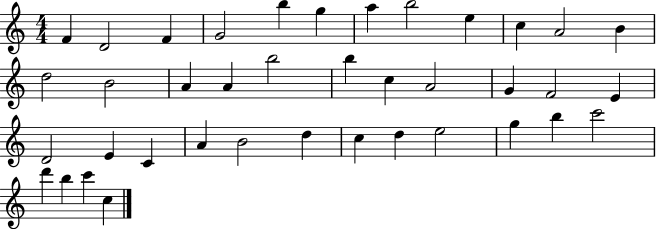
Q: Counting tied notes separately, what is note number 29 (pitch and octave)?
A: D5